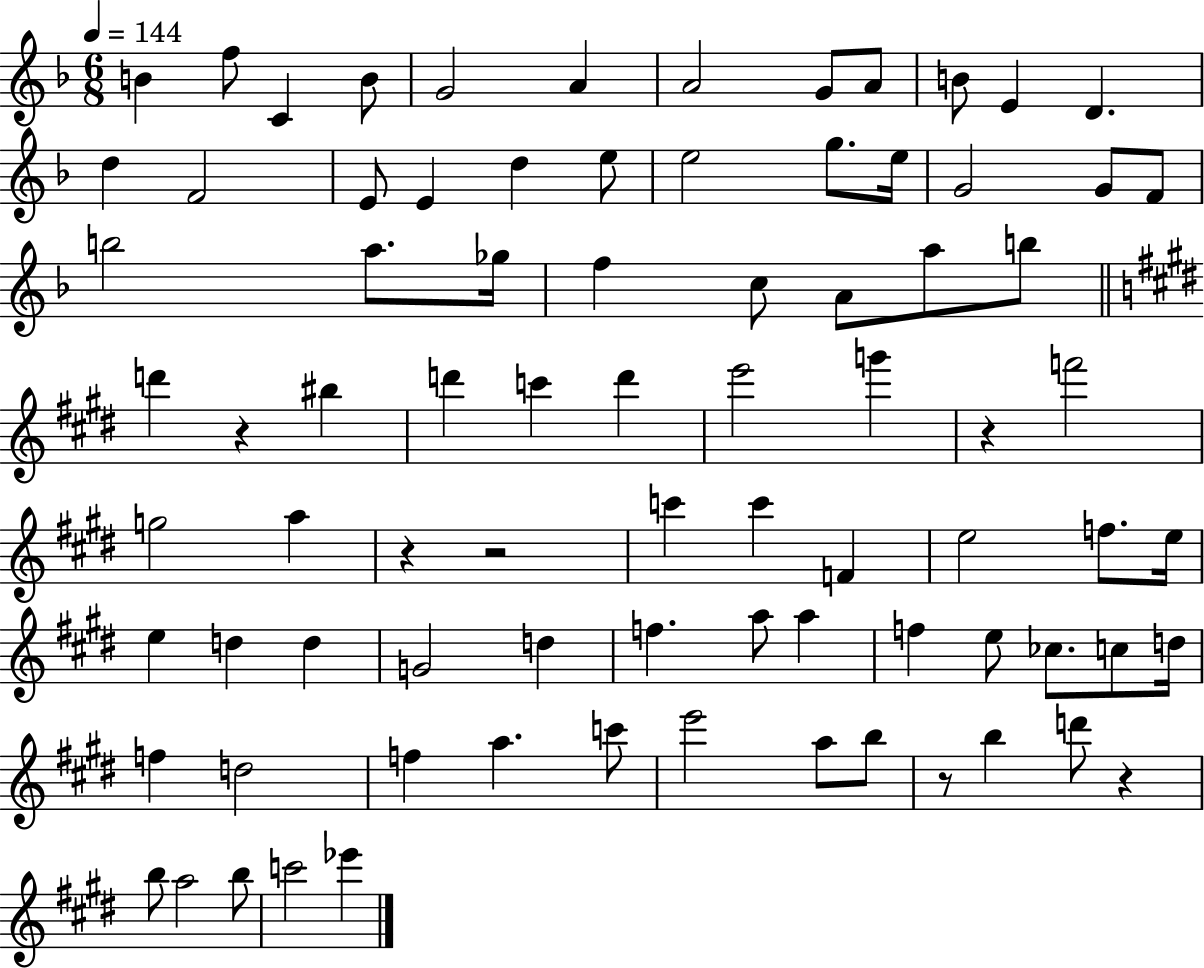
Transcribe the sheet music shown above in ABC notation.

X:1
T:
M:6/8
L:1/8
Q:1/4=144
K:F
=B2 f C2 =B | G4 A2 | A4 G A | =B E2 D3 |
d2 F4 | E E2 d2 e | e4 g3/2 e/2 | G4 G F |
=b4 a3/2 _g/2 | f2 c A a =b ||
K:E
=d'2 z2 ^b2 | =d'2 =c'2 =d'2 | e'4 =g'2 | z2 =f'4 |
=g4 a2 | z2 z4 | =c'2 =c'2 =F2 | e4 =f3/2 e/2 |
e2 =d2 =d2 | =G4 =d2 | =f3 a a2 | =f2 e _c3/2 =c =d/2 |
=f2 =d4 | =f2 a3 =c' | e'4 a b | z b2 =d' z2 |
b a4 b | =c'4 _e'2 |]